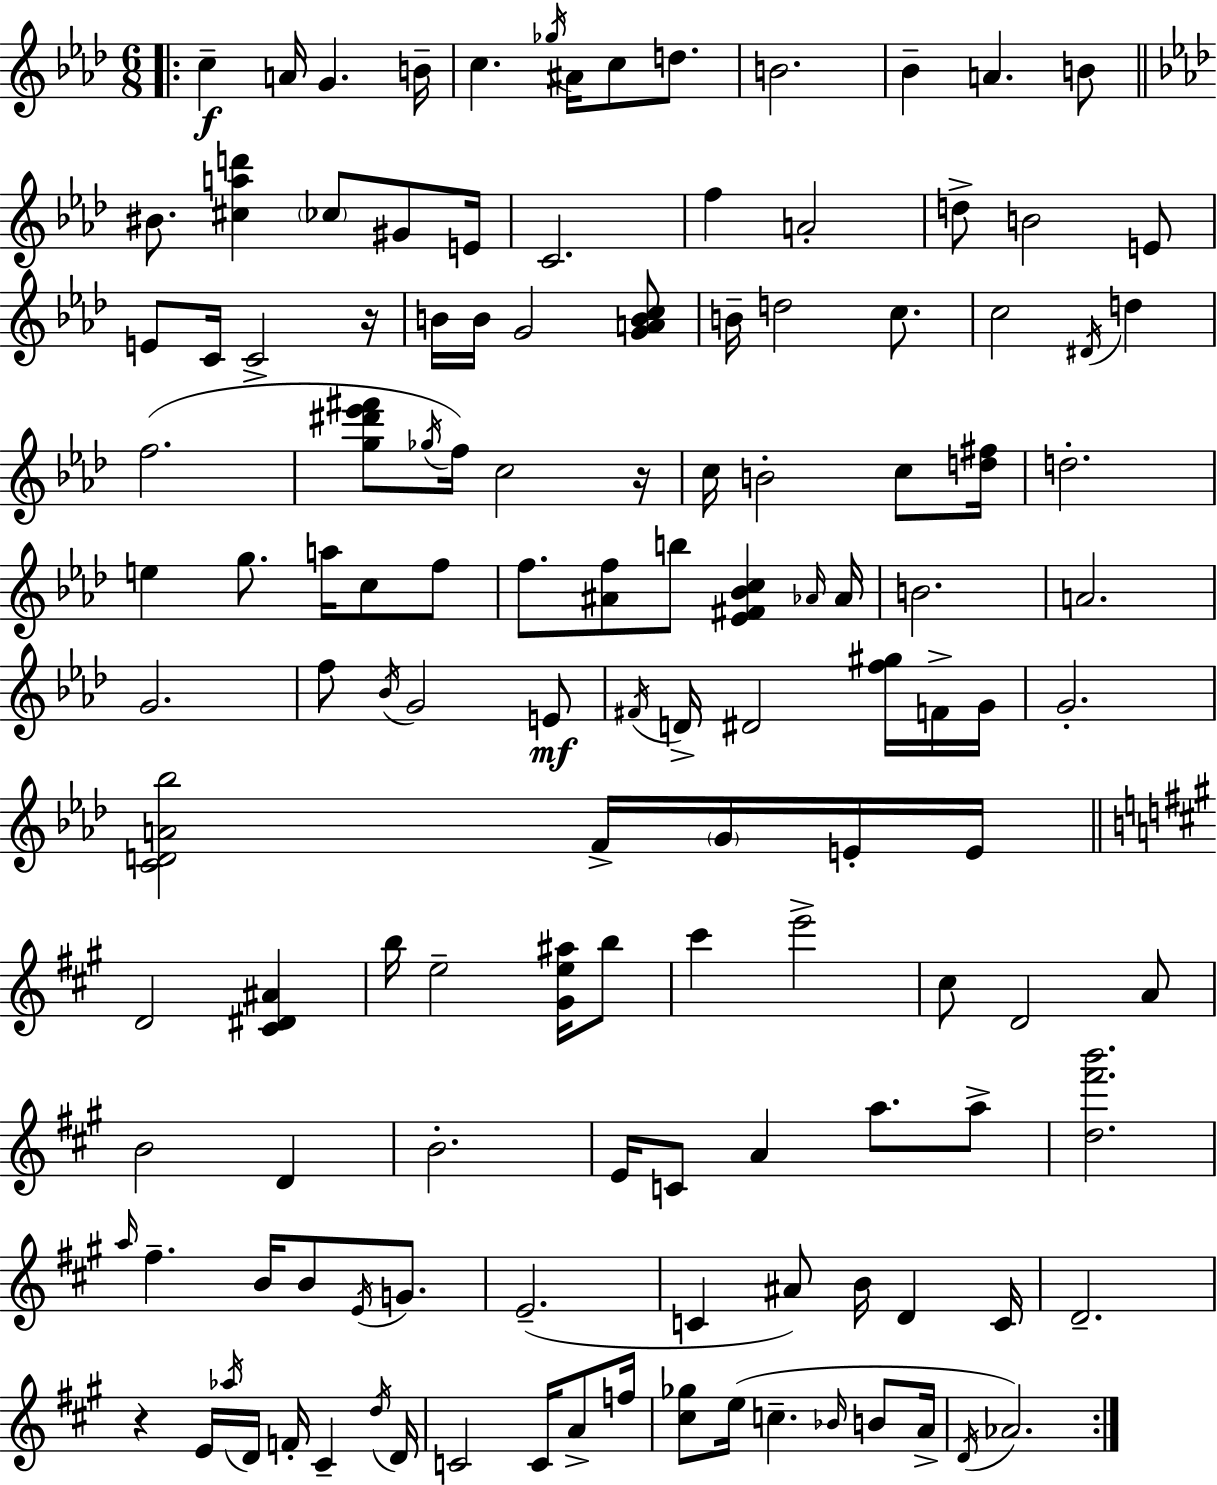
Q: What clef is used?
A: treble